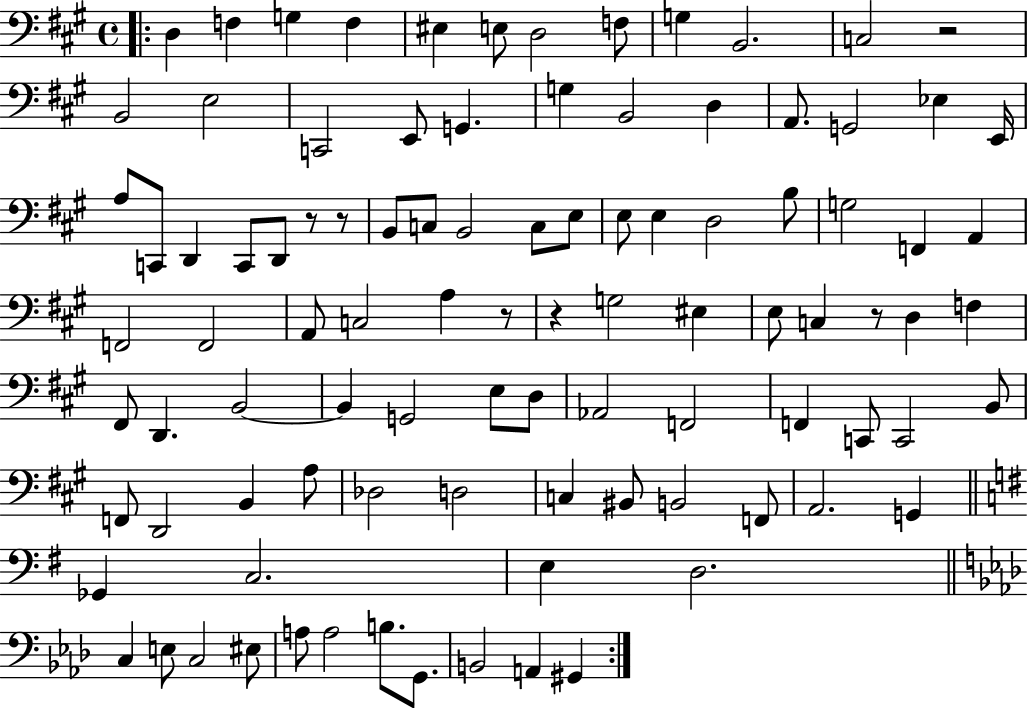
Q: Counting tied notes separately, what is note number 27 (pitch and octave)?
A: C2